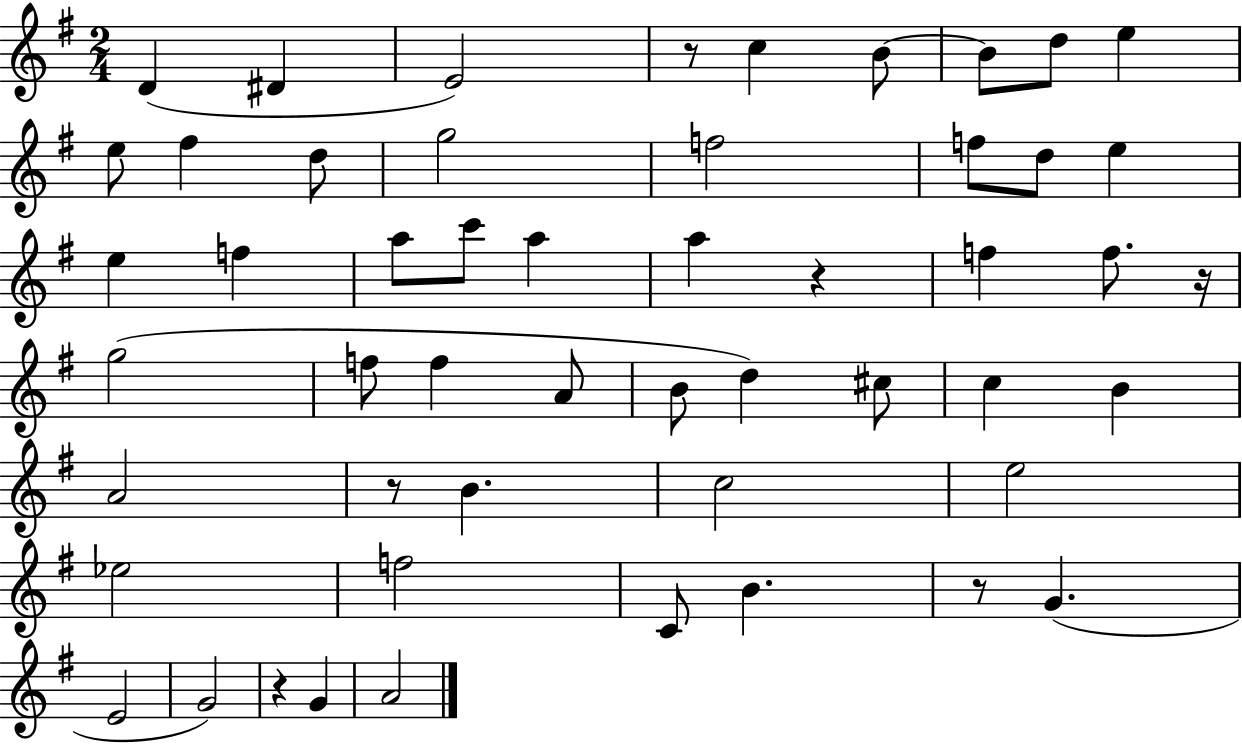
D4/q D#4/q E4/h R/e C5/q B4/e B4/e D5/e E5/q E5/e F#5/q D5/e G5/h F5/h F5/e D5/e E5/q E5/q F5/q A5/e C6/e A5/q A5/q R/q F5/q F5/e. R/s G5/h F5/e F5/q A4/e B4/e D5/q C#5/e C5/q B4/q A4/h R/e B4/q. C5/h E5/h Eb5/h F5/h C4/e B4/q. R/e G4/q. E4/h G4/h R/q G4/q A4/h